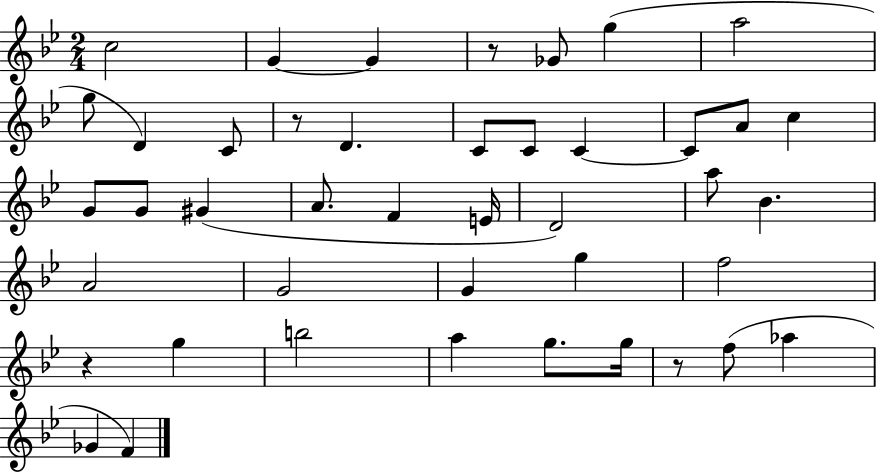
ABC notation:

X:1
T:
M:2/4
L:1/8
K:Bb
c4 | G2- G2 | z _G (=g2 | a4 |
g D2) C | z D3 | C C C2- | C A c2 |
G G (^G2 | A3/2 F2 =E/2 | D4) | a B3 |
A4 | G4 | G2 g2 | f4 |
z2 g2 | =b4 | a2 g3/2 g/2 | z (f _a2 |
_G2 F2) |]